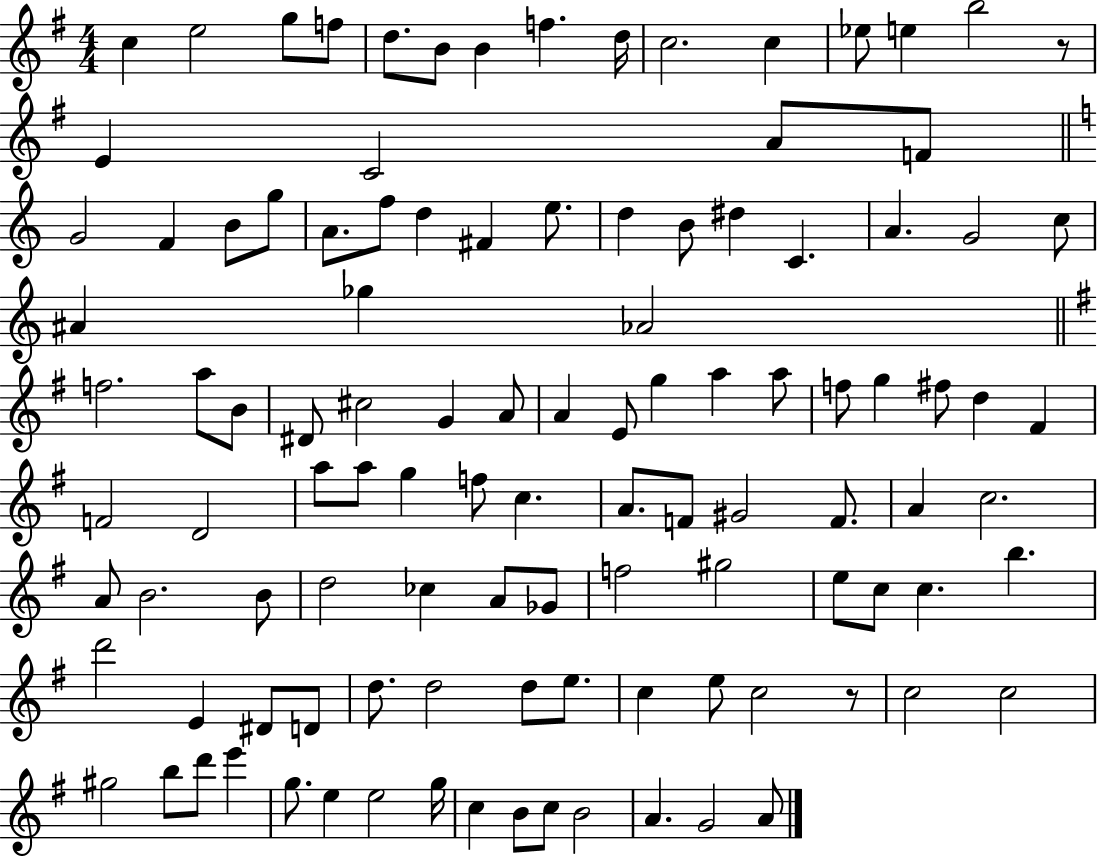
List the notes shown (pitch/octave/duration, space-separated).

C5/q E5/h G5/e F5/e D5/e. B4/e B4/q F5/q. D5/s C5/h. C5/q Eb5/e E5/q B5/h R/e E4/q C4/h A4/e F4/e G4/h F4/q B4/e G5/e A4/e. F5/e D5/q F#4/q E5/e. D5/q B4/e D#5/q C4/q. A4/q. G4/h C5/e A#4/q Gb5/q Ab4/h F5/h. A5/e B4/e D#4/e C#5/h G4/q A4/e A4/q E4/e G5/q A5/q A5/e F5/e G5/q F#5/e D5/q F#4/q F4/h D4/h A5/e A5/e G5/q F5/e C5/q. A4/e. F4/e G#4/h F4/e. A4/q C5/h. A4/e B4/h. B4/e D5/h Cb5/q A4/e Gb4/e F5/h G#5/h E5/e C5/e C5/q. B5/q. D6/h E4/q D#4/e D4/e D5/e. D5/h D5/e E5/e. C5/q E5/e C5/h R/e C5/h C5/h G#5/h B5/e D6/e E6/q G5/e. E5/q E5/h G5/s C5/q B4/e C5/e B4/h A4/q. G4/h A4/e